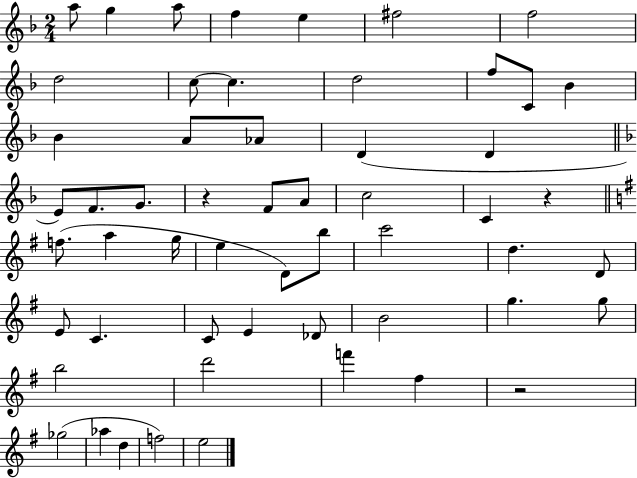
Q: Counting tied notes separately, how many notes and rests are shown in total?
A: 55